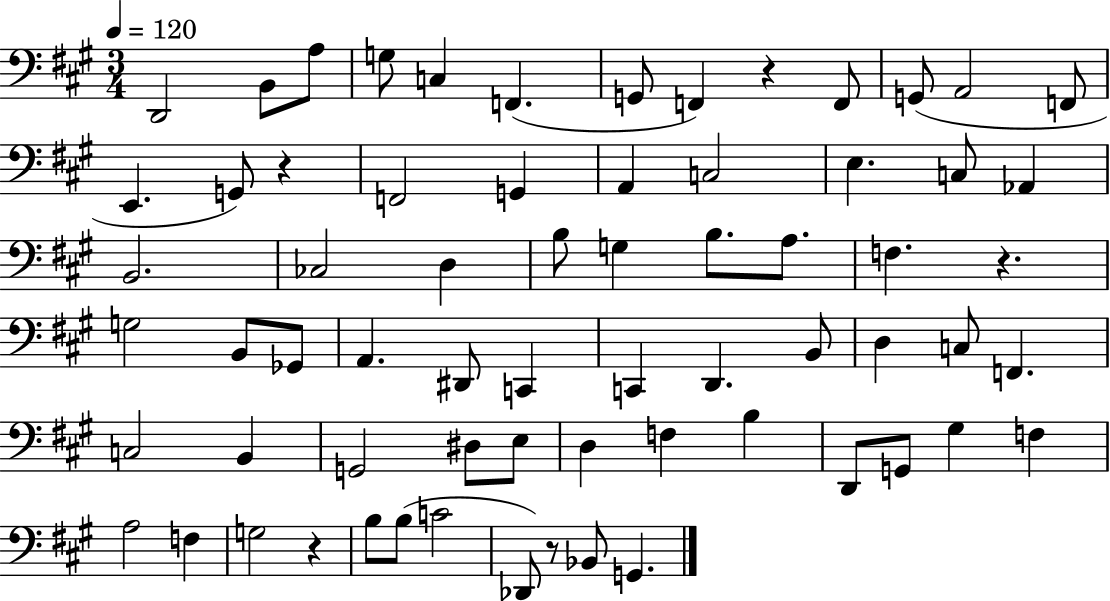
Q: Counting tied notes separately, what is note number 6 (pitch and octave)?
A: F2